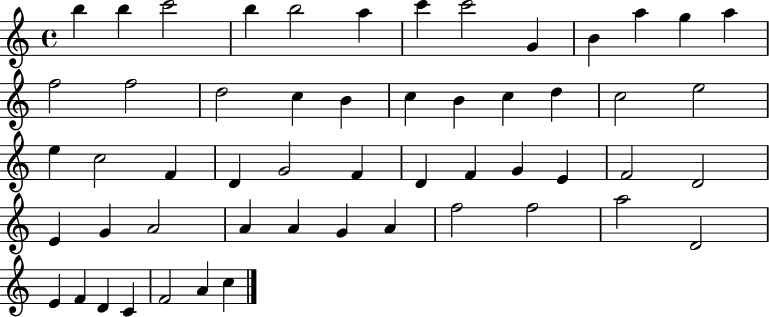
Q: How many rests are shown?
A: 0